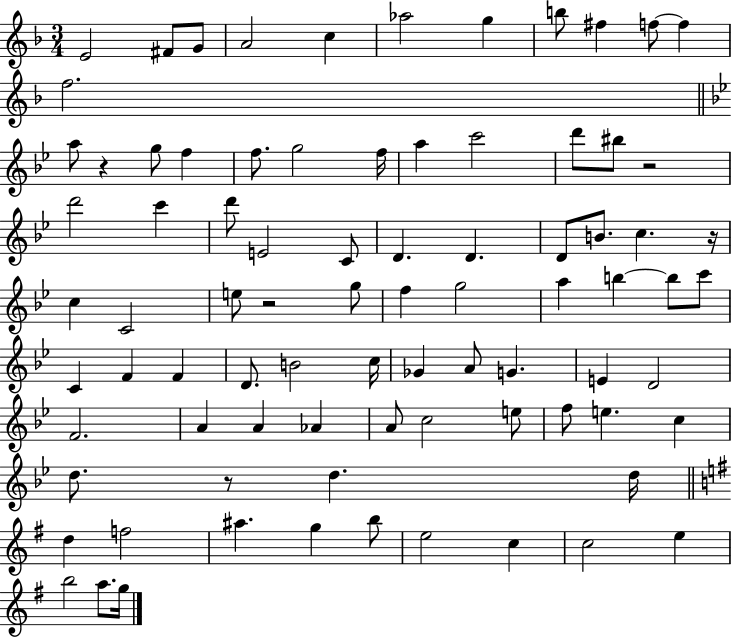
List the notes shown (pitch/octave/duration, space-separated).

E4/h F#4/e G4/e A4/h C5/q Ab5/h G5/q B5/e F#5/q F5/e F5/q F5/h. A5/e R/q G5/e F5/q F5/e. G5/h F5/s A5/q C6/h D6/e B#5/e R/h D6/h C6/q D6/e E4/h C4/e D4/q. D4/q. D4/e B4/e. C5/q. R/s C5/q C4/h E5/e R/h G5/e F5/q G5/h A5/q B5/q B5/e C6/e C4/q F4/q F4/q D4/e. B4/h C5/s Gb4/q A4/e G4/q. E4/q D4/h F4/h. A4/q A4/q Ab4/q A4/e C5/h E5/e F5/e E5/q. C5/q D5/e. R/e D5/q. D5/s D5/q F5/h A#5/q. G5/q B5/e E5/h C5/q C5/h E5/q B5/h A5/e. G5/s